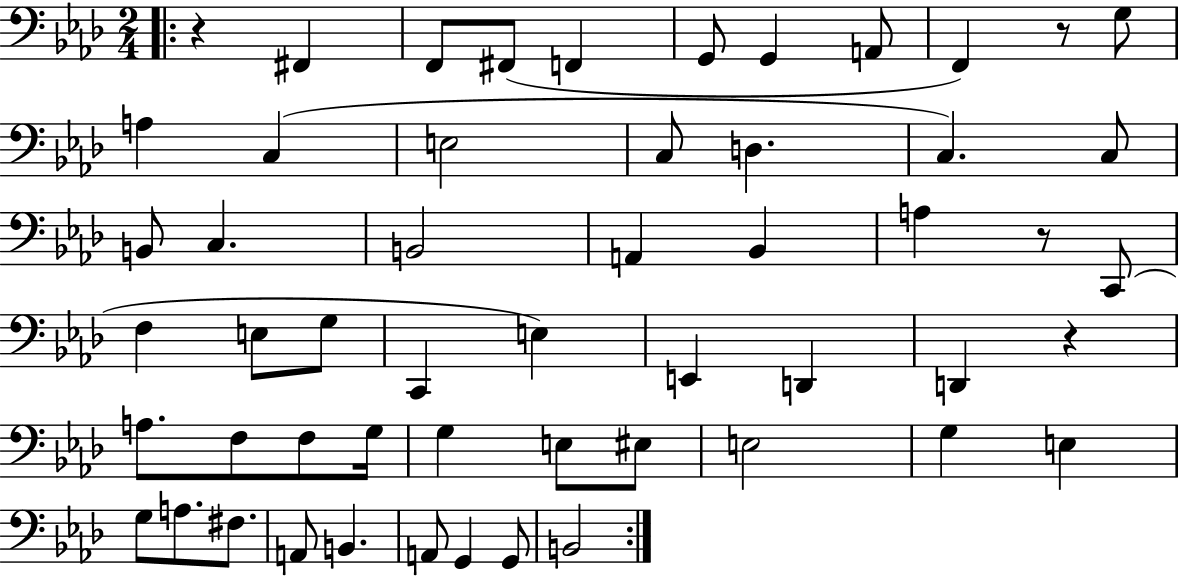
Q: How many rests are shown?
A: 4